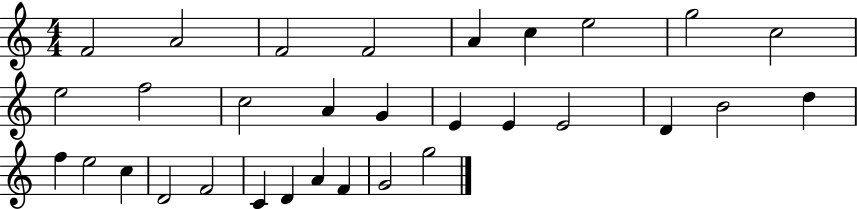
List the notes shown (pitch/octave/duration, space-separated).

F4/h A4/h F4/h F4/h A4/q C5/q E5/h G5/h C5/h E5/h F5/h C5/h A4/q G4/q E4/q E4/q E4/h D4/q B4/h D5/q F5/q E5/h C5/q D4/h F4/h C4/q D4/q A4/q F4/q G4/h G5/h